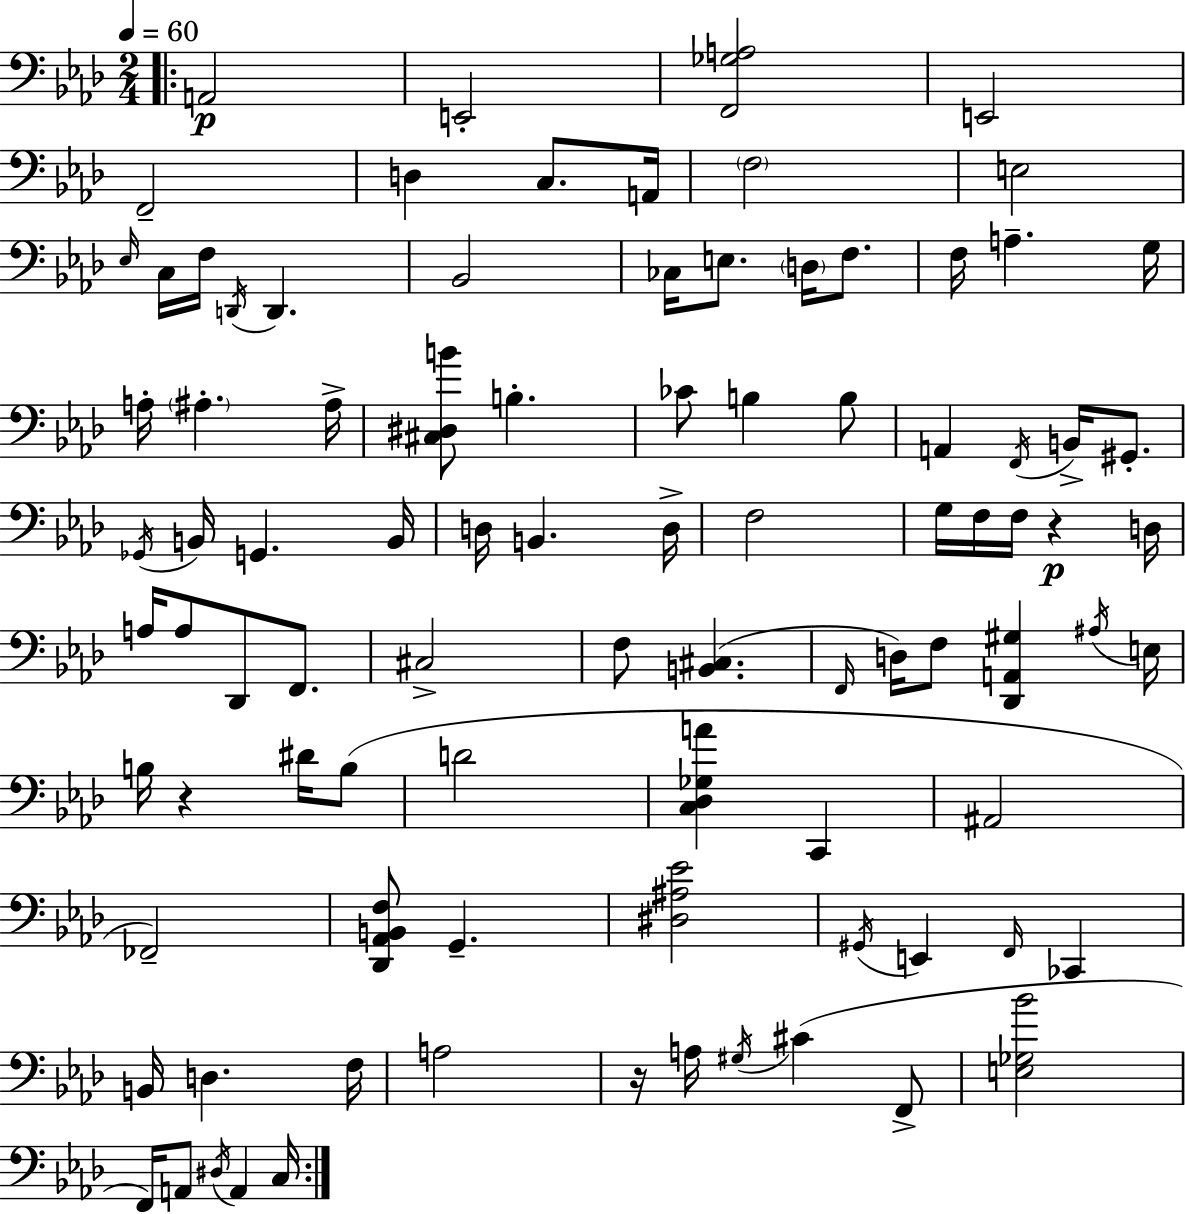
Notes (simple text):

A2/h E2/h [F2,Gb3,A3]/h E2/h F2/h D3/q C3/e. A2/s F3/h E3/h {Eb3/s} C3/s F3/s {D2/s} D2/q. Bb2/h Cb3/s E3/e. D3/s F3/e. F3/s A3/q. G3/s A3/s A#3/q. A#3/s [C#3,D#3,B4]/e B3/q. Cb4/e B3/q B3/e A2/q {F2/s} B2/s G#2/e. {Gb2/s} B2/s G2/q. B2/s D3/s B2/q. D3/s F3/h G3/s F3/s F3/s R/q D3/s A3/s A3/e Db2/e F2/e. C#3/h F3/e [B2,C#3]/q. {F2/s} D3/s F3/e [Db2,A2,G#3]/q {A#3/s} E3/s B3/s R/q D#4/s B3/e D4/h [C3,Db3,Gb3,A4]/q C2/q A#2/h Fb2/h [Db2,Ab2,B2,F3]/e G2/q. [D#3,A#3,Eb4]/h {G#2/s} E2/q {F2/s} Cb2/q B2/s D3/q. F3/s A3/h R/s A3/s {G#3/s} C#4/q F2/e [E3,Gb3,Bb4]/h F2/s A2/e {D#3/s} A2/q C3/s